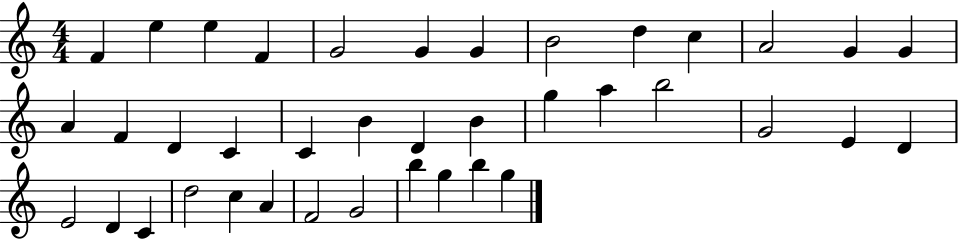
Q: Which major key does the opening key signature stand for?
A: C major